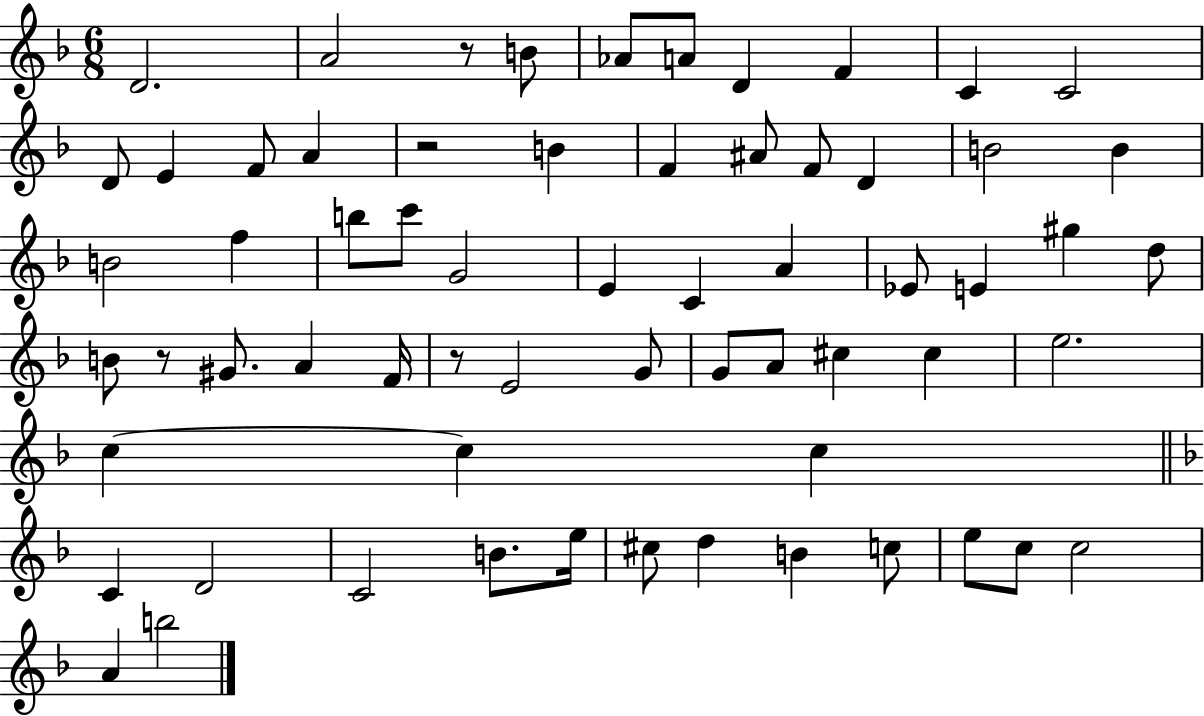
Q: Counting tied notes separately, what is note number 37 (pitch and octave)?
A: E4